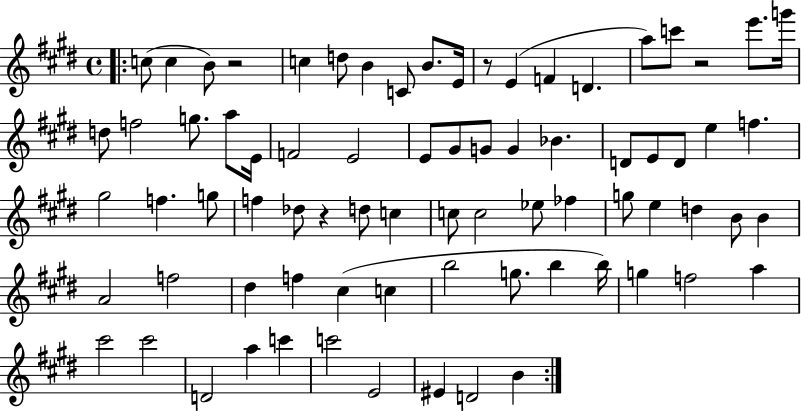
X:1
T:
M:C
L:1/8
K:E
|: (=c =c2 B) z4 | =c2 =d B2 =C B3/2 E/2 | z (E2 =F2 =D3 | a) =c' z4 e'3/2 =g'/2 |
=d =f4 =g3/2 a E/2 | =F4 E4 | E G =G =G2 _B3 | =D E =D e2 =f3 |
g4 =f3 =g | =f2 _d z2 =d =c2 | =c =c4 _e _f2 | =g e2 =d2 B B2 |
A4 =f4 | d2 =f2 (c2 =c2 | b4 =g3/2 b2 b/2) | =g2 =f4 a2 |
c'4 c'4 | =D4 a2 =c'2 | =c'4 E4 | ^E2 =D4 B2 :|